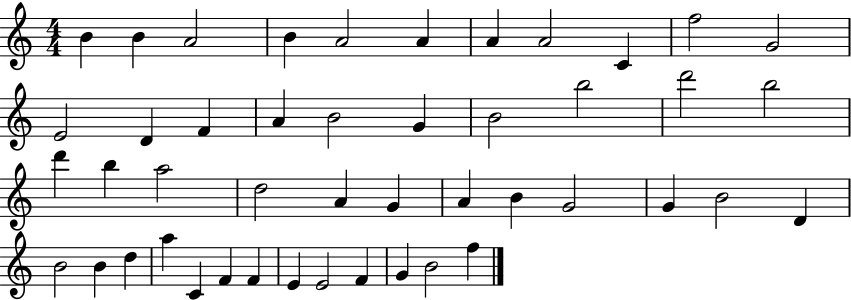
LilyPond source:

{
  \clef treble
  \numericTimeSignature
  \time 4/4
  \key c \major
  b'4 b'4 a'2 | b'4 a'2 a'4 | a'4 a'2 c'4 | f''2 g'2 | \break e'2 d'4 f'4 | a'4 b'2 g'4 | b'2 b''2 | d'''2 b''2 | \break d'''4 b''4 a''2 | d''2 a'4 g'4 | a'4 b'4 g'2 | g'4 b'2 d'4 | \break b'2 b'4 d''4 | a''4 c'4 f'4 f'4 | e'4 e'2 f'4 | g'4 b'2 f''4 | \break \bar "|."
}